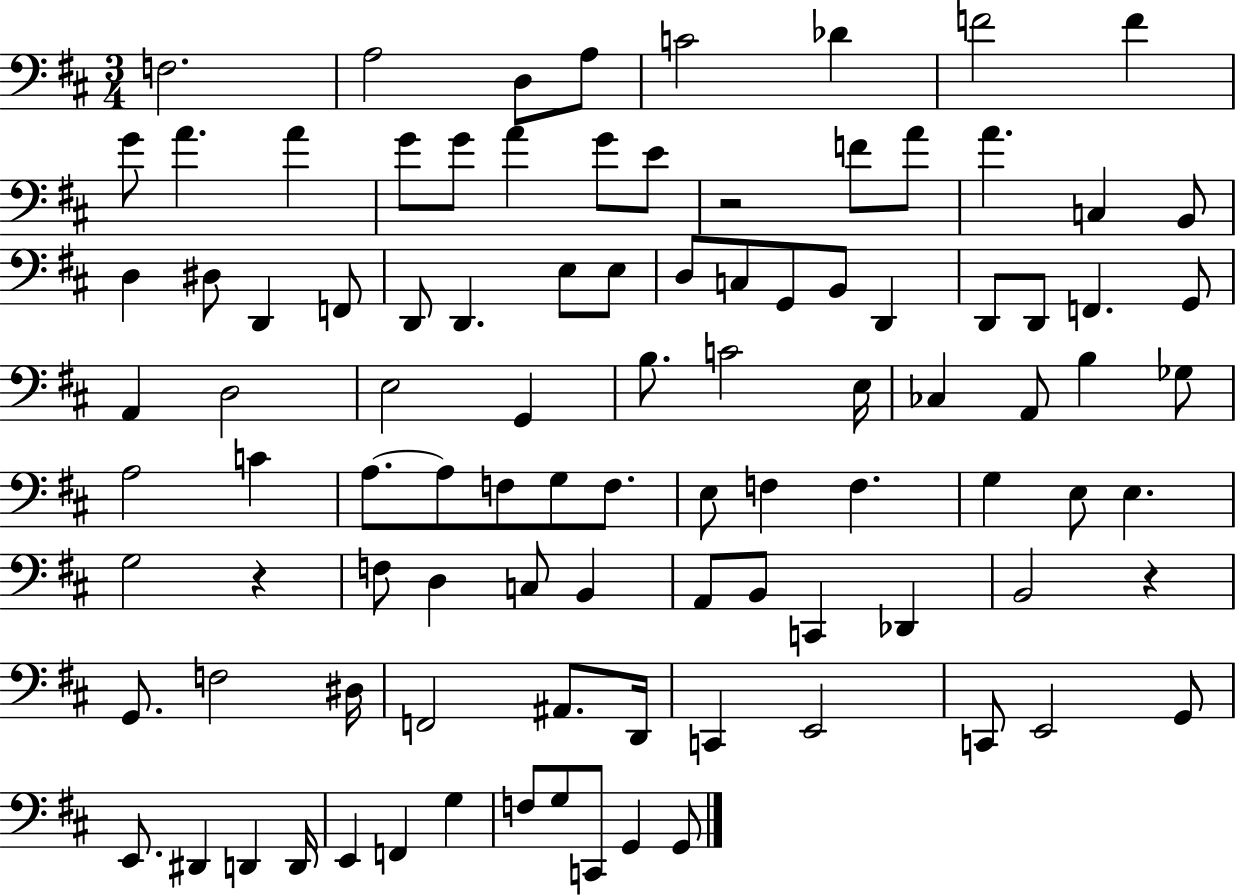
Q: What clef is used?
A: bass